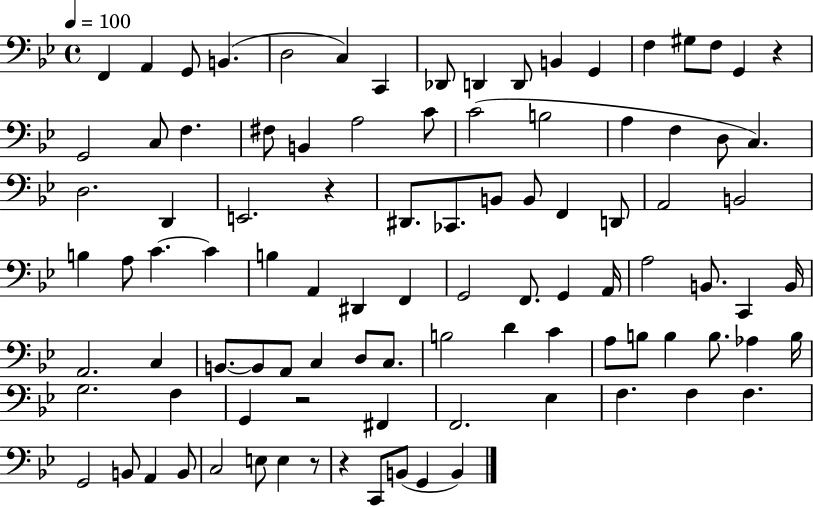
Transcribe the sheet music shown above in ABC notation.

X:1
T:
M:C
L:1/8
Q:1/4=100
K:Bb clef=bass
F,,2 A,,2 G,, (=B,,3 | D,4 C,2) C,,2 | _D,, =D,,2 =D,, =B,,2 G,,2 | F,2 ^G, F, =G,,2 z2 |
G,,4 C, F,3 | ^F, =B,,2 A,4 C | (C4 =B,4 | A,2 F,2 D, C,3) |
D,6 D,,2 | =E,,6 z2 | ^D,,3/2 _C,,3/2 =B,, =B,, F,,2 =D,, | A,,4 =B,,4 |
=B,2 A, C3- C2 | =B,2 A,,2 ^D,,2 F,,2 | G,,4 F,,3/2 G,,2 A,,/2 | A,4 =B,,3/2 C,,2 =B,,/2 |
A,,6 C,2 | =B,,3/2- =B,, A,, C,2 D, C,3/2 | =B,4 D2 C2 | A, =B, =B,2 =B,3/2 _A,2 =B,/2 |
G,6 F,2 | G,,2 z4 ^F,,2 | F,,6 E,2 | F,3 F,2 F,3 |
G,,4 =B,, A,,2 =B,, | C,4 =E, =E,2 z | z2 C,, (=B,, G,,2 =B,,2) |]